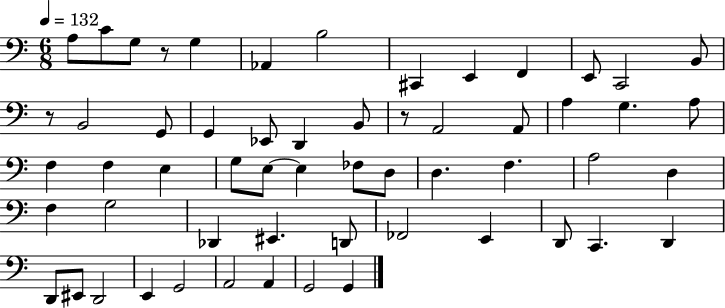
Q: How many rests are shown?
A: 3